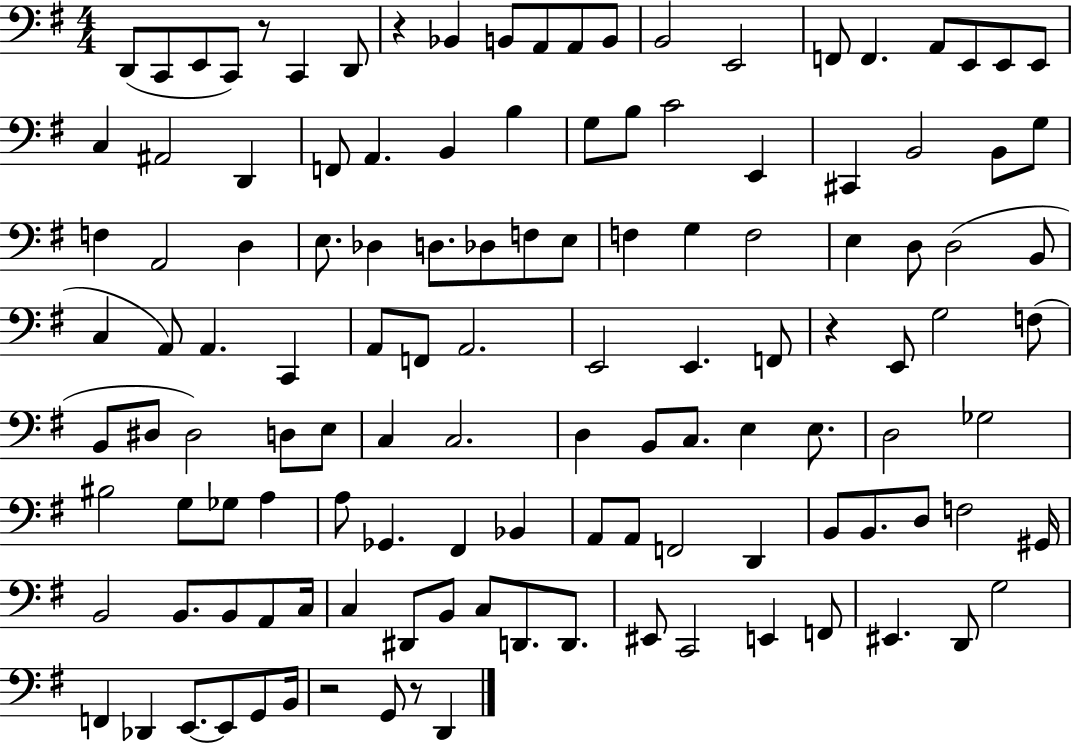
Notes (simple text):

D2/e C2/e E2/e C2/e R/e C2/q D2/e R/q Bb2/q B2/e A2/e A2/e B2/e B2/h E2/h F2/e F2/q. A2/e E2/e E2/e E2/e C3/q A#2/h D2/q F2/e A2/q. B2/q B3/q G3/e B3/e C4/h E2/q C#2/q B2/h B2/e G3/e F3/q A2/h D3/q E3/e. Db3/q D3/e. Db3/e F3/e E3/e F3/q G3/q F3/h E3/q D3/e D3/h B2/e C3/q A2/e A2/q. C2/q A2/e F2/e A2/h. E2/h E2/q. F2/e R/q E2/e G3/h F3/e B2/e D#3/e D#3/h D3/e E3/e C3/q C3/h. D3/q B2/e C3/e. E3/q E3/e. D3/h Gb3/h B#3/h G3/e Gb3/e A3/q A3/e Gb2/q. F#2/q Bb2/q A2/e A2/e F2/h D2/q B2/e B2/e. D3/e F3/h G#2/s B2/h B2/e. B2/e A2/e C3/s C3/q D#2/e B2/e C3/e D2/e. D2/e. E#2/e C2/h E2/q F2/e E#2/q. D2/e G3/h F2/q Db2/q E2/e. E2/e G2/e B2/s R/h G2/e R/e D2/q